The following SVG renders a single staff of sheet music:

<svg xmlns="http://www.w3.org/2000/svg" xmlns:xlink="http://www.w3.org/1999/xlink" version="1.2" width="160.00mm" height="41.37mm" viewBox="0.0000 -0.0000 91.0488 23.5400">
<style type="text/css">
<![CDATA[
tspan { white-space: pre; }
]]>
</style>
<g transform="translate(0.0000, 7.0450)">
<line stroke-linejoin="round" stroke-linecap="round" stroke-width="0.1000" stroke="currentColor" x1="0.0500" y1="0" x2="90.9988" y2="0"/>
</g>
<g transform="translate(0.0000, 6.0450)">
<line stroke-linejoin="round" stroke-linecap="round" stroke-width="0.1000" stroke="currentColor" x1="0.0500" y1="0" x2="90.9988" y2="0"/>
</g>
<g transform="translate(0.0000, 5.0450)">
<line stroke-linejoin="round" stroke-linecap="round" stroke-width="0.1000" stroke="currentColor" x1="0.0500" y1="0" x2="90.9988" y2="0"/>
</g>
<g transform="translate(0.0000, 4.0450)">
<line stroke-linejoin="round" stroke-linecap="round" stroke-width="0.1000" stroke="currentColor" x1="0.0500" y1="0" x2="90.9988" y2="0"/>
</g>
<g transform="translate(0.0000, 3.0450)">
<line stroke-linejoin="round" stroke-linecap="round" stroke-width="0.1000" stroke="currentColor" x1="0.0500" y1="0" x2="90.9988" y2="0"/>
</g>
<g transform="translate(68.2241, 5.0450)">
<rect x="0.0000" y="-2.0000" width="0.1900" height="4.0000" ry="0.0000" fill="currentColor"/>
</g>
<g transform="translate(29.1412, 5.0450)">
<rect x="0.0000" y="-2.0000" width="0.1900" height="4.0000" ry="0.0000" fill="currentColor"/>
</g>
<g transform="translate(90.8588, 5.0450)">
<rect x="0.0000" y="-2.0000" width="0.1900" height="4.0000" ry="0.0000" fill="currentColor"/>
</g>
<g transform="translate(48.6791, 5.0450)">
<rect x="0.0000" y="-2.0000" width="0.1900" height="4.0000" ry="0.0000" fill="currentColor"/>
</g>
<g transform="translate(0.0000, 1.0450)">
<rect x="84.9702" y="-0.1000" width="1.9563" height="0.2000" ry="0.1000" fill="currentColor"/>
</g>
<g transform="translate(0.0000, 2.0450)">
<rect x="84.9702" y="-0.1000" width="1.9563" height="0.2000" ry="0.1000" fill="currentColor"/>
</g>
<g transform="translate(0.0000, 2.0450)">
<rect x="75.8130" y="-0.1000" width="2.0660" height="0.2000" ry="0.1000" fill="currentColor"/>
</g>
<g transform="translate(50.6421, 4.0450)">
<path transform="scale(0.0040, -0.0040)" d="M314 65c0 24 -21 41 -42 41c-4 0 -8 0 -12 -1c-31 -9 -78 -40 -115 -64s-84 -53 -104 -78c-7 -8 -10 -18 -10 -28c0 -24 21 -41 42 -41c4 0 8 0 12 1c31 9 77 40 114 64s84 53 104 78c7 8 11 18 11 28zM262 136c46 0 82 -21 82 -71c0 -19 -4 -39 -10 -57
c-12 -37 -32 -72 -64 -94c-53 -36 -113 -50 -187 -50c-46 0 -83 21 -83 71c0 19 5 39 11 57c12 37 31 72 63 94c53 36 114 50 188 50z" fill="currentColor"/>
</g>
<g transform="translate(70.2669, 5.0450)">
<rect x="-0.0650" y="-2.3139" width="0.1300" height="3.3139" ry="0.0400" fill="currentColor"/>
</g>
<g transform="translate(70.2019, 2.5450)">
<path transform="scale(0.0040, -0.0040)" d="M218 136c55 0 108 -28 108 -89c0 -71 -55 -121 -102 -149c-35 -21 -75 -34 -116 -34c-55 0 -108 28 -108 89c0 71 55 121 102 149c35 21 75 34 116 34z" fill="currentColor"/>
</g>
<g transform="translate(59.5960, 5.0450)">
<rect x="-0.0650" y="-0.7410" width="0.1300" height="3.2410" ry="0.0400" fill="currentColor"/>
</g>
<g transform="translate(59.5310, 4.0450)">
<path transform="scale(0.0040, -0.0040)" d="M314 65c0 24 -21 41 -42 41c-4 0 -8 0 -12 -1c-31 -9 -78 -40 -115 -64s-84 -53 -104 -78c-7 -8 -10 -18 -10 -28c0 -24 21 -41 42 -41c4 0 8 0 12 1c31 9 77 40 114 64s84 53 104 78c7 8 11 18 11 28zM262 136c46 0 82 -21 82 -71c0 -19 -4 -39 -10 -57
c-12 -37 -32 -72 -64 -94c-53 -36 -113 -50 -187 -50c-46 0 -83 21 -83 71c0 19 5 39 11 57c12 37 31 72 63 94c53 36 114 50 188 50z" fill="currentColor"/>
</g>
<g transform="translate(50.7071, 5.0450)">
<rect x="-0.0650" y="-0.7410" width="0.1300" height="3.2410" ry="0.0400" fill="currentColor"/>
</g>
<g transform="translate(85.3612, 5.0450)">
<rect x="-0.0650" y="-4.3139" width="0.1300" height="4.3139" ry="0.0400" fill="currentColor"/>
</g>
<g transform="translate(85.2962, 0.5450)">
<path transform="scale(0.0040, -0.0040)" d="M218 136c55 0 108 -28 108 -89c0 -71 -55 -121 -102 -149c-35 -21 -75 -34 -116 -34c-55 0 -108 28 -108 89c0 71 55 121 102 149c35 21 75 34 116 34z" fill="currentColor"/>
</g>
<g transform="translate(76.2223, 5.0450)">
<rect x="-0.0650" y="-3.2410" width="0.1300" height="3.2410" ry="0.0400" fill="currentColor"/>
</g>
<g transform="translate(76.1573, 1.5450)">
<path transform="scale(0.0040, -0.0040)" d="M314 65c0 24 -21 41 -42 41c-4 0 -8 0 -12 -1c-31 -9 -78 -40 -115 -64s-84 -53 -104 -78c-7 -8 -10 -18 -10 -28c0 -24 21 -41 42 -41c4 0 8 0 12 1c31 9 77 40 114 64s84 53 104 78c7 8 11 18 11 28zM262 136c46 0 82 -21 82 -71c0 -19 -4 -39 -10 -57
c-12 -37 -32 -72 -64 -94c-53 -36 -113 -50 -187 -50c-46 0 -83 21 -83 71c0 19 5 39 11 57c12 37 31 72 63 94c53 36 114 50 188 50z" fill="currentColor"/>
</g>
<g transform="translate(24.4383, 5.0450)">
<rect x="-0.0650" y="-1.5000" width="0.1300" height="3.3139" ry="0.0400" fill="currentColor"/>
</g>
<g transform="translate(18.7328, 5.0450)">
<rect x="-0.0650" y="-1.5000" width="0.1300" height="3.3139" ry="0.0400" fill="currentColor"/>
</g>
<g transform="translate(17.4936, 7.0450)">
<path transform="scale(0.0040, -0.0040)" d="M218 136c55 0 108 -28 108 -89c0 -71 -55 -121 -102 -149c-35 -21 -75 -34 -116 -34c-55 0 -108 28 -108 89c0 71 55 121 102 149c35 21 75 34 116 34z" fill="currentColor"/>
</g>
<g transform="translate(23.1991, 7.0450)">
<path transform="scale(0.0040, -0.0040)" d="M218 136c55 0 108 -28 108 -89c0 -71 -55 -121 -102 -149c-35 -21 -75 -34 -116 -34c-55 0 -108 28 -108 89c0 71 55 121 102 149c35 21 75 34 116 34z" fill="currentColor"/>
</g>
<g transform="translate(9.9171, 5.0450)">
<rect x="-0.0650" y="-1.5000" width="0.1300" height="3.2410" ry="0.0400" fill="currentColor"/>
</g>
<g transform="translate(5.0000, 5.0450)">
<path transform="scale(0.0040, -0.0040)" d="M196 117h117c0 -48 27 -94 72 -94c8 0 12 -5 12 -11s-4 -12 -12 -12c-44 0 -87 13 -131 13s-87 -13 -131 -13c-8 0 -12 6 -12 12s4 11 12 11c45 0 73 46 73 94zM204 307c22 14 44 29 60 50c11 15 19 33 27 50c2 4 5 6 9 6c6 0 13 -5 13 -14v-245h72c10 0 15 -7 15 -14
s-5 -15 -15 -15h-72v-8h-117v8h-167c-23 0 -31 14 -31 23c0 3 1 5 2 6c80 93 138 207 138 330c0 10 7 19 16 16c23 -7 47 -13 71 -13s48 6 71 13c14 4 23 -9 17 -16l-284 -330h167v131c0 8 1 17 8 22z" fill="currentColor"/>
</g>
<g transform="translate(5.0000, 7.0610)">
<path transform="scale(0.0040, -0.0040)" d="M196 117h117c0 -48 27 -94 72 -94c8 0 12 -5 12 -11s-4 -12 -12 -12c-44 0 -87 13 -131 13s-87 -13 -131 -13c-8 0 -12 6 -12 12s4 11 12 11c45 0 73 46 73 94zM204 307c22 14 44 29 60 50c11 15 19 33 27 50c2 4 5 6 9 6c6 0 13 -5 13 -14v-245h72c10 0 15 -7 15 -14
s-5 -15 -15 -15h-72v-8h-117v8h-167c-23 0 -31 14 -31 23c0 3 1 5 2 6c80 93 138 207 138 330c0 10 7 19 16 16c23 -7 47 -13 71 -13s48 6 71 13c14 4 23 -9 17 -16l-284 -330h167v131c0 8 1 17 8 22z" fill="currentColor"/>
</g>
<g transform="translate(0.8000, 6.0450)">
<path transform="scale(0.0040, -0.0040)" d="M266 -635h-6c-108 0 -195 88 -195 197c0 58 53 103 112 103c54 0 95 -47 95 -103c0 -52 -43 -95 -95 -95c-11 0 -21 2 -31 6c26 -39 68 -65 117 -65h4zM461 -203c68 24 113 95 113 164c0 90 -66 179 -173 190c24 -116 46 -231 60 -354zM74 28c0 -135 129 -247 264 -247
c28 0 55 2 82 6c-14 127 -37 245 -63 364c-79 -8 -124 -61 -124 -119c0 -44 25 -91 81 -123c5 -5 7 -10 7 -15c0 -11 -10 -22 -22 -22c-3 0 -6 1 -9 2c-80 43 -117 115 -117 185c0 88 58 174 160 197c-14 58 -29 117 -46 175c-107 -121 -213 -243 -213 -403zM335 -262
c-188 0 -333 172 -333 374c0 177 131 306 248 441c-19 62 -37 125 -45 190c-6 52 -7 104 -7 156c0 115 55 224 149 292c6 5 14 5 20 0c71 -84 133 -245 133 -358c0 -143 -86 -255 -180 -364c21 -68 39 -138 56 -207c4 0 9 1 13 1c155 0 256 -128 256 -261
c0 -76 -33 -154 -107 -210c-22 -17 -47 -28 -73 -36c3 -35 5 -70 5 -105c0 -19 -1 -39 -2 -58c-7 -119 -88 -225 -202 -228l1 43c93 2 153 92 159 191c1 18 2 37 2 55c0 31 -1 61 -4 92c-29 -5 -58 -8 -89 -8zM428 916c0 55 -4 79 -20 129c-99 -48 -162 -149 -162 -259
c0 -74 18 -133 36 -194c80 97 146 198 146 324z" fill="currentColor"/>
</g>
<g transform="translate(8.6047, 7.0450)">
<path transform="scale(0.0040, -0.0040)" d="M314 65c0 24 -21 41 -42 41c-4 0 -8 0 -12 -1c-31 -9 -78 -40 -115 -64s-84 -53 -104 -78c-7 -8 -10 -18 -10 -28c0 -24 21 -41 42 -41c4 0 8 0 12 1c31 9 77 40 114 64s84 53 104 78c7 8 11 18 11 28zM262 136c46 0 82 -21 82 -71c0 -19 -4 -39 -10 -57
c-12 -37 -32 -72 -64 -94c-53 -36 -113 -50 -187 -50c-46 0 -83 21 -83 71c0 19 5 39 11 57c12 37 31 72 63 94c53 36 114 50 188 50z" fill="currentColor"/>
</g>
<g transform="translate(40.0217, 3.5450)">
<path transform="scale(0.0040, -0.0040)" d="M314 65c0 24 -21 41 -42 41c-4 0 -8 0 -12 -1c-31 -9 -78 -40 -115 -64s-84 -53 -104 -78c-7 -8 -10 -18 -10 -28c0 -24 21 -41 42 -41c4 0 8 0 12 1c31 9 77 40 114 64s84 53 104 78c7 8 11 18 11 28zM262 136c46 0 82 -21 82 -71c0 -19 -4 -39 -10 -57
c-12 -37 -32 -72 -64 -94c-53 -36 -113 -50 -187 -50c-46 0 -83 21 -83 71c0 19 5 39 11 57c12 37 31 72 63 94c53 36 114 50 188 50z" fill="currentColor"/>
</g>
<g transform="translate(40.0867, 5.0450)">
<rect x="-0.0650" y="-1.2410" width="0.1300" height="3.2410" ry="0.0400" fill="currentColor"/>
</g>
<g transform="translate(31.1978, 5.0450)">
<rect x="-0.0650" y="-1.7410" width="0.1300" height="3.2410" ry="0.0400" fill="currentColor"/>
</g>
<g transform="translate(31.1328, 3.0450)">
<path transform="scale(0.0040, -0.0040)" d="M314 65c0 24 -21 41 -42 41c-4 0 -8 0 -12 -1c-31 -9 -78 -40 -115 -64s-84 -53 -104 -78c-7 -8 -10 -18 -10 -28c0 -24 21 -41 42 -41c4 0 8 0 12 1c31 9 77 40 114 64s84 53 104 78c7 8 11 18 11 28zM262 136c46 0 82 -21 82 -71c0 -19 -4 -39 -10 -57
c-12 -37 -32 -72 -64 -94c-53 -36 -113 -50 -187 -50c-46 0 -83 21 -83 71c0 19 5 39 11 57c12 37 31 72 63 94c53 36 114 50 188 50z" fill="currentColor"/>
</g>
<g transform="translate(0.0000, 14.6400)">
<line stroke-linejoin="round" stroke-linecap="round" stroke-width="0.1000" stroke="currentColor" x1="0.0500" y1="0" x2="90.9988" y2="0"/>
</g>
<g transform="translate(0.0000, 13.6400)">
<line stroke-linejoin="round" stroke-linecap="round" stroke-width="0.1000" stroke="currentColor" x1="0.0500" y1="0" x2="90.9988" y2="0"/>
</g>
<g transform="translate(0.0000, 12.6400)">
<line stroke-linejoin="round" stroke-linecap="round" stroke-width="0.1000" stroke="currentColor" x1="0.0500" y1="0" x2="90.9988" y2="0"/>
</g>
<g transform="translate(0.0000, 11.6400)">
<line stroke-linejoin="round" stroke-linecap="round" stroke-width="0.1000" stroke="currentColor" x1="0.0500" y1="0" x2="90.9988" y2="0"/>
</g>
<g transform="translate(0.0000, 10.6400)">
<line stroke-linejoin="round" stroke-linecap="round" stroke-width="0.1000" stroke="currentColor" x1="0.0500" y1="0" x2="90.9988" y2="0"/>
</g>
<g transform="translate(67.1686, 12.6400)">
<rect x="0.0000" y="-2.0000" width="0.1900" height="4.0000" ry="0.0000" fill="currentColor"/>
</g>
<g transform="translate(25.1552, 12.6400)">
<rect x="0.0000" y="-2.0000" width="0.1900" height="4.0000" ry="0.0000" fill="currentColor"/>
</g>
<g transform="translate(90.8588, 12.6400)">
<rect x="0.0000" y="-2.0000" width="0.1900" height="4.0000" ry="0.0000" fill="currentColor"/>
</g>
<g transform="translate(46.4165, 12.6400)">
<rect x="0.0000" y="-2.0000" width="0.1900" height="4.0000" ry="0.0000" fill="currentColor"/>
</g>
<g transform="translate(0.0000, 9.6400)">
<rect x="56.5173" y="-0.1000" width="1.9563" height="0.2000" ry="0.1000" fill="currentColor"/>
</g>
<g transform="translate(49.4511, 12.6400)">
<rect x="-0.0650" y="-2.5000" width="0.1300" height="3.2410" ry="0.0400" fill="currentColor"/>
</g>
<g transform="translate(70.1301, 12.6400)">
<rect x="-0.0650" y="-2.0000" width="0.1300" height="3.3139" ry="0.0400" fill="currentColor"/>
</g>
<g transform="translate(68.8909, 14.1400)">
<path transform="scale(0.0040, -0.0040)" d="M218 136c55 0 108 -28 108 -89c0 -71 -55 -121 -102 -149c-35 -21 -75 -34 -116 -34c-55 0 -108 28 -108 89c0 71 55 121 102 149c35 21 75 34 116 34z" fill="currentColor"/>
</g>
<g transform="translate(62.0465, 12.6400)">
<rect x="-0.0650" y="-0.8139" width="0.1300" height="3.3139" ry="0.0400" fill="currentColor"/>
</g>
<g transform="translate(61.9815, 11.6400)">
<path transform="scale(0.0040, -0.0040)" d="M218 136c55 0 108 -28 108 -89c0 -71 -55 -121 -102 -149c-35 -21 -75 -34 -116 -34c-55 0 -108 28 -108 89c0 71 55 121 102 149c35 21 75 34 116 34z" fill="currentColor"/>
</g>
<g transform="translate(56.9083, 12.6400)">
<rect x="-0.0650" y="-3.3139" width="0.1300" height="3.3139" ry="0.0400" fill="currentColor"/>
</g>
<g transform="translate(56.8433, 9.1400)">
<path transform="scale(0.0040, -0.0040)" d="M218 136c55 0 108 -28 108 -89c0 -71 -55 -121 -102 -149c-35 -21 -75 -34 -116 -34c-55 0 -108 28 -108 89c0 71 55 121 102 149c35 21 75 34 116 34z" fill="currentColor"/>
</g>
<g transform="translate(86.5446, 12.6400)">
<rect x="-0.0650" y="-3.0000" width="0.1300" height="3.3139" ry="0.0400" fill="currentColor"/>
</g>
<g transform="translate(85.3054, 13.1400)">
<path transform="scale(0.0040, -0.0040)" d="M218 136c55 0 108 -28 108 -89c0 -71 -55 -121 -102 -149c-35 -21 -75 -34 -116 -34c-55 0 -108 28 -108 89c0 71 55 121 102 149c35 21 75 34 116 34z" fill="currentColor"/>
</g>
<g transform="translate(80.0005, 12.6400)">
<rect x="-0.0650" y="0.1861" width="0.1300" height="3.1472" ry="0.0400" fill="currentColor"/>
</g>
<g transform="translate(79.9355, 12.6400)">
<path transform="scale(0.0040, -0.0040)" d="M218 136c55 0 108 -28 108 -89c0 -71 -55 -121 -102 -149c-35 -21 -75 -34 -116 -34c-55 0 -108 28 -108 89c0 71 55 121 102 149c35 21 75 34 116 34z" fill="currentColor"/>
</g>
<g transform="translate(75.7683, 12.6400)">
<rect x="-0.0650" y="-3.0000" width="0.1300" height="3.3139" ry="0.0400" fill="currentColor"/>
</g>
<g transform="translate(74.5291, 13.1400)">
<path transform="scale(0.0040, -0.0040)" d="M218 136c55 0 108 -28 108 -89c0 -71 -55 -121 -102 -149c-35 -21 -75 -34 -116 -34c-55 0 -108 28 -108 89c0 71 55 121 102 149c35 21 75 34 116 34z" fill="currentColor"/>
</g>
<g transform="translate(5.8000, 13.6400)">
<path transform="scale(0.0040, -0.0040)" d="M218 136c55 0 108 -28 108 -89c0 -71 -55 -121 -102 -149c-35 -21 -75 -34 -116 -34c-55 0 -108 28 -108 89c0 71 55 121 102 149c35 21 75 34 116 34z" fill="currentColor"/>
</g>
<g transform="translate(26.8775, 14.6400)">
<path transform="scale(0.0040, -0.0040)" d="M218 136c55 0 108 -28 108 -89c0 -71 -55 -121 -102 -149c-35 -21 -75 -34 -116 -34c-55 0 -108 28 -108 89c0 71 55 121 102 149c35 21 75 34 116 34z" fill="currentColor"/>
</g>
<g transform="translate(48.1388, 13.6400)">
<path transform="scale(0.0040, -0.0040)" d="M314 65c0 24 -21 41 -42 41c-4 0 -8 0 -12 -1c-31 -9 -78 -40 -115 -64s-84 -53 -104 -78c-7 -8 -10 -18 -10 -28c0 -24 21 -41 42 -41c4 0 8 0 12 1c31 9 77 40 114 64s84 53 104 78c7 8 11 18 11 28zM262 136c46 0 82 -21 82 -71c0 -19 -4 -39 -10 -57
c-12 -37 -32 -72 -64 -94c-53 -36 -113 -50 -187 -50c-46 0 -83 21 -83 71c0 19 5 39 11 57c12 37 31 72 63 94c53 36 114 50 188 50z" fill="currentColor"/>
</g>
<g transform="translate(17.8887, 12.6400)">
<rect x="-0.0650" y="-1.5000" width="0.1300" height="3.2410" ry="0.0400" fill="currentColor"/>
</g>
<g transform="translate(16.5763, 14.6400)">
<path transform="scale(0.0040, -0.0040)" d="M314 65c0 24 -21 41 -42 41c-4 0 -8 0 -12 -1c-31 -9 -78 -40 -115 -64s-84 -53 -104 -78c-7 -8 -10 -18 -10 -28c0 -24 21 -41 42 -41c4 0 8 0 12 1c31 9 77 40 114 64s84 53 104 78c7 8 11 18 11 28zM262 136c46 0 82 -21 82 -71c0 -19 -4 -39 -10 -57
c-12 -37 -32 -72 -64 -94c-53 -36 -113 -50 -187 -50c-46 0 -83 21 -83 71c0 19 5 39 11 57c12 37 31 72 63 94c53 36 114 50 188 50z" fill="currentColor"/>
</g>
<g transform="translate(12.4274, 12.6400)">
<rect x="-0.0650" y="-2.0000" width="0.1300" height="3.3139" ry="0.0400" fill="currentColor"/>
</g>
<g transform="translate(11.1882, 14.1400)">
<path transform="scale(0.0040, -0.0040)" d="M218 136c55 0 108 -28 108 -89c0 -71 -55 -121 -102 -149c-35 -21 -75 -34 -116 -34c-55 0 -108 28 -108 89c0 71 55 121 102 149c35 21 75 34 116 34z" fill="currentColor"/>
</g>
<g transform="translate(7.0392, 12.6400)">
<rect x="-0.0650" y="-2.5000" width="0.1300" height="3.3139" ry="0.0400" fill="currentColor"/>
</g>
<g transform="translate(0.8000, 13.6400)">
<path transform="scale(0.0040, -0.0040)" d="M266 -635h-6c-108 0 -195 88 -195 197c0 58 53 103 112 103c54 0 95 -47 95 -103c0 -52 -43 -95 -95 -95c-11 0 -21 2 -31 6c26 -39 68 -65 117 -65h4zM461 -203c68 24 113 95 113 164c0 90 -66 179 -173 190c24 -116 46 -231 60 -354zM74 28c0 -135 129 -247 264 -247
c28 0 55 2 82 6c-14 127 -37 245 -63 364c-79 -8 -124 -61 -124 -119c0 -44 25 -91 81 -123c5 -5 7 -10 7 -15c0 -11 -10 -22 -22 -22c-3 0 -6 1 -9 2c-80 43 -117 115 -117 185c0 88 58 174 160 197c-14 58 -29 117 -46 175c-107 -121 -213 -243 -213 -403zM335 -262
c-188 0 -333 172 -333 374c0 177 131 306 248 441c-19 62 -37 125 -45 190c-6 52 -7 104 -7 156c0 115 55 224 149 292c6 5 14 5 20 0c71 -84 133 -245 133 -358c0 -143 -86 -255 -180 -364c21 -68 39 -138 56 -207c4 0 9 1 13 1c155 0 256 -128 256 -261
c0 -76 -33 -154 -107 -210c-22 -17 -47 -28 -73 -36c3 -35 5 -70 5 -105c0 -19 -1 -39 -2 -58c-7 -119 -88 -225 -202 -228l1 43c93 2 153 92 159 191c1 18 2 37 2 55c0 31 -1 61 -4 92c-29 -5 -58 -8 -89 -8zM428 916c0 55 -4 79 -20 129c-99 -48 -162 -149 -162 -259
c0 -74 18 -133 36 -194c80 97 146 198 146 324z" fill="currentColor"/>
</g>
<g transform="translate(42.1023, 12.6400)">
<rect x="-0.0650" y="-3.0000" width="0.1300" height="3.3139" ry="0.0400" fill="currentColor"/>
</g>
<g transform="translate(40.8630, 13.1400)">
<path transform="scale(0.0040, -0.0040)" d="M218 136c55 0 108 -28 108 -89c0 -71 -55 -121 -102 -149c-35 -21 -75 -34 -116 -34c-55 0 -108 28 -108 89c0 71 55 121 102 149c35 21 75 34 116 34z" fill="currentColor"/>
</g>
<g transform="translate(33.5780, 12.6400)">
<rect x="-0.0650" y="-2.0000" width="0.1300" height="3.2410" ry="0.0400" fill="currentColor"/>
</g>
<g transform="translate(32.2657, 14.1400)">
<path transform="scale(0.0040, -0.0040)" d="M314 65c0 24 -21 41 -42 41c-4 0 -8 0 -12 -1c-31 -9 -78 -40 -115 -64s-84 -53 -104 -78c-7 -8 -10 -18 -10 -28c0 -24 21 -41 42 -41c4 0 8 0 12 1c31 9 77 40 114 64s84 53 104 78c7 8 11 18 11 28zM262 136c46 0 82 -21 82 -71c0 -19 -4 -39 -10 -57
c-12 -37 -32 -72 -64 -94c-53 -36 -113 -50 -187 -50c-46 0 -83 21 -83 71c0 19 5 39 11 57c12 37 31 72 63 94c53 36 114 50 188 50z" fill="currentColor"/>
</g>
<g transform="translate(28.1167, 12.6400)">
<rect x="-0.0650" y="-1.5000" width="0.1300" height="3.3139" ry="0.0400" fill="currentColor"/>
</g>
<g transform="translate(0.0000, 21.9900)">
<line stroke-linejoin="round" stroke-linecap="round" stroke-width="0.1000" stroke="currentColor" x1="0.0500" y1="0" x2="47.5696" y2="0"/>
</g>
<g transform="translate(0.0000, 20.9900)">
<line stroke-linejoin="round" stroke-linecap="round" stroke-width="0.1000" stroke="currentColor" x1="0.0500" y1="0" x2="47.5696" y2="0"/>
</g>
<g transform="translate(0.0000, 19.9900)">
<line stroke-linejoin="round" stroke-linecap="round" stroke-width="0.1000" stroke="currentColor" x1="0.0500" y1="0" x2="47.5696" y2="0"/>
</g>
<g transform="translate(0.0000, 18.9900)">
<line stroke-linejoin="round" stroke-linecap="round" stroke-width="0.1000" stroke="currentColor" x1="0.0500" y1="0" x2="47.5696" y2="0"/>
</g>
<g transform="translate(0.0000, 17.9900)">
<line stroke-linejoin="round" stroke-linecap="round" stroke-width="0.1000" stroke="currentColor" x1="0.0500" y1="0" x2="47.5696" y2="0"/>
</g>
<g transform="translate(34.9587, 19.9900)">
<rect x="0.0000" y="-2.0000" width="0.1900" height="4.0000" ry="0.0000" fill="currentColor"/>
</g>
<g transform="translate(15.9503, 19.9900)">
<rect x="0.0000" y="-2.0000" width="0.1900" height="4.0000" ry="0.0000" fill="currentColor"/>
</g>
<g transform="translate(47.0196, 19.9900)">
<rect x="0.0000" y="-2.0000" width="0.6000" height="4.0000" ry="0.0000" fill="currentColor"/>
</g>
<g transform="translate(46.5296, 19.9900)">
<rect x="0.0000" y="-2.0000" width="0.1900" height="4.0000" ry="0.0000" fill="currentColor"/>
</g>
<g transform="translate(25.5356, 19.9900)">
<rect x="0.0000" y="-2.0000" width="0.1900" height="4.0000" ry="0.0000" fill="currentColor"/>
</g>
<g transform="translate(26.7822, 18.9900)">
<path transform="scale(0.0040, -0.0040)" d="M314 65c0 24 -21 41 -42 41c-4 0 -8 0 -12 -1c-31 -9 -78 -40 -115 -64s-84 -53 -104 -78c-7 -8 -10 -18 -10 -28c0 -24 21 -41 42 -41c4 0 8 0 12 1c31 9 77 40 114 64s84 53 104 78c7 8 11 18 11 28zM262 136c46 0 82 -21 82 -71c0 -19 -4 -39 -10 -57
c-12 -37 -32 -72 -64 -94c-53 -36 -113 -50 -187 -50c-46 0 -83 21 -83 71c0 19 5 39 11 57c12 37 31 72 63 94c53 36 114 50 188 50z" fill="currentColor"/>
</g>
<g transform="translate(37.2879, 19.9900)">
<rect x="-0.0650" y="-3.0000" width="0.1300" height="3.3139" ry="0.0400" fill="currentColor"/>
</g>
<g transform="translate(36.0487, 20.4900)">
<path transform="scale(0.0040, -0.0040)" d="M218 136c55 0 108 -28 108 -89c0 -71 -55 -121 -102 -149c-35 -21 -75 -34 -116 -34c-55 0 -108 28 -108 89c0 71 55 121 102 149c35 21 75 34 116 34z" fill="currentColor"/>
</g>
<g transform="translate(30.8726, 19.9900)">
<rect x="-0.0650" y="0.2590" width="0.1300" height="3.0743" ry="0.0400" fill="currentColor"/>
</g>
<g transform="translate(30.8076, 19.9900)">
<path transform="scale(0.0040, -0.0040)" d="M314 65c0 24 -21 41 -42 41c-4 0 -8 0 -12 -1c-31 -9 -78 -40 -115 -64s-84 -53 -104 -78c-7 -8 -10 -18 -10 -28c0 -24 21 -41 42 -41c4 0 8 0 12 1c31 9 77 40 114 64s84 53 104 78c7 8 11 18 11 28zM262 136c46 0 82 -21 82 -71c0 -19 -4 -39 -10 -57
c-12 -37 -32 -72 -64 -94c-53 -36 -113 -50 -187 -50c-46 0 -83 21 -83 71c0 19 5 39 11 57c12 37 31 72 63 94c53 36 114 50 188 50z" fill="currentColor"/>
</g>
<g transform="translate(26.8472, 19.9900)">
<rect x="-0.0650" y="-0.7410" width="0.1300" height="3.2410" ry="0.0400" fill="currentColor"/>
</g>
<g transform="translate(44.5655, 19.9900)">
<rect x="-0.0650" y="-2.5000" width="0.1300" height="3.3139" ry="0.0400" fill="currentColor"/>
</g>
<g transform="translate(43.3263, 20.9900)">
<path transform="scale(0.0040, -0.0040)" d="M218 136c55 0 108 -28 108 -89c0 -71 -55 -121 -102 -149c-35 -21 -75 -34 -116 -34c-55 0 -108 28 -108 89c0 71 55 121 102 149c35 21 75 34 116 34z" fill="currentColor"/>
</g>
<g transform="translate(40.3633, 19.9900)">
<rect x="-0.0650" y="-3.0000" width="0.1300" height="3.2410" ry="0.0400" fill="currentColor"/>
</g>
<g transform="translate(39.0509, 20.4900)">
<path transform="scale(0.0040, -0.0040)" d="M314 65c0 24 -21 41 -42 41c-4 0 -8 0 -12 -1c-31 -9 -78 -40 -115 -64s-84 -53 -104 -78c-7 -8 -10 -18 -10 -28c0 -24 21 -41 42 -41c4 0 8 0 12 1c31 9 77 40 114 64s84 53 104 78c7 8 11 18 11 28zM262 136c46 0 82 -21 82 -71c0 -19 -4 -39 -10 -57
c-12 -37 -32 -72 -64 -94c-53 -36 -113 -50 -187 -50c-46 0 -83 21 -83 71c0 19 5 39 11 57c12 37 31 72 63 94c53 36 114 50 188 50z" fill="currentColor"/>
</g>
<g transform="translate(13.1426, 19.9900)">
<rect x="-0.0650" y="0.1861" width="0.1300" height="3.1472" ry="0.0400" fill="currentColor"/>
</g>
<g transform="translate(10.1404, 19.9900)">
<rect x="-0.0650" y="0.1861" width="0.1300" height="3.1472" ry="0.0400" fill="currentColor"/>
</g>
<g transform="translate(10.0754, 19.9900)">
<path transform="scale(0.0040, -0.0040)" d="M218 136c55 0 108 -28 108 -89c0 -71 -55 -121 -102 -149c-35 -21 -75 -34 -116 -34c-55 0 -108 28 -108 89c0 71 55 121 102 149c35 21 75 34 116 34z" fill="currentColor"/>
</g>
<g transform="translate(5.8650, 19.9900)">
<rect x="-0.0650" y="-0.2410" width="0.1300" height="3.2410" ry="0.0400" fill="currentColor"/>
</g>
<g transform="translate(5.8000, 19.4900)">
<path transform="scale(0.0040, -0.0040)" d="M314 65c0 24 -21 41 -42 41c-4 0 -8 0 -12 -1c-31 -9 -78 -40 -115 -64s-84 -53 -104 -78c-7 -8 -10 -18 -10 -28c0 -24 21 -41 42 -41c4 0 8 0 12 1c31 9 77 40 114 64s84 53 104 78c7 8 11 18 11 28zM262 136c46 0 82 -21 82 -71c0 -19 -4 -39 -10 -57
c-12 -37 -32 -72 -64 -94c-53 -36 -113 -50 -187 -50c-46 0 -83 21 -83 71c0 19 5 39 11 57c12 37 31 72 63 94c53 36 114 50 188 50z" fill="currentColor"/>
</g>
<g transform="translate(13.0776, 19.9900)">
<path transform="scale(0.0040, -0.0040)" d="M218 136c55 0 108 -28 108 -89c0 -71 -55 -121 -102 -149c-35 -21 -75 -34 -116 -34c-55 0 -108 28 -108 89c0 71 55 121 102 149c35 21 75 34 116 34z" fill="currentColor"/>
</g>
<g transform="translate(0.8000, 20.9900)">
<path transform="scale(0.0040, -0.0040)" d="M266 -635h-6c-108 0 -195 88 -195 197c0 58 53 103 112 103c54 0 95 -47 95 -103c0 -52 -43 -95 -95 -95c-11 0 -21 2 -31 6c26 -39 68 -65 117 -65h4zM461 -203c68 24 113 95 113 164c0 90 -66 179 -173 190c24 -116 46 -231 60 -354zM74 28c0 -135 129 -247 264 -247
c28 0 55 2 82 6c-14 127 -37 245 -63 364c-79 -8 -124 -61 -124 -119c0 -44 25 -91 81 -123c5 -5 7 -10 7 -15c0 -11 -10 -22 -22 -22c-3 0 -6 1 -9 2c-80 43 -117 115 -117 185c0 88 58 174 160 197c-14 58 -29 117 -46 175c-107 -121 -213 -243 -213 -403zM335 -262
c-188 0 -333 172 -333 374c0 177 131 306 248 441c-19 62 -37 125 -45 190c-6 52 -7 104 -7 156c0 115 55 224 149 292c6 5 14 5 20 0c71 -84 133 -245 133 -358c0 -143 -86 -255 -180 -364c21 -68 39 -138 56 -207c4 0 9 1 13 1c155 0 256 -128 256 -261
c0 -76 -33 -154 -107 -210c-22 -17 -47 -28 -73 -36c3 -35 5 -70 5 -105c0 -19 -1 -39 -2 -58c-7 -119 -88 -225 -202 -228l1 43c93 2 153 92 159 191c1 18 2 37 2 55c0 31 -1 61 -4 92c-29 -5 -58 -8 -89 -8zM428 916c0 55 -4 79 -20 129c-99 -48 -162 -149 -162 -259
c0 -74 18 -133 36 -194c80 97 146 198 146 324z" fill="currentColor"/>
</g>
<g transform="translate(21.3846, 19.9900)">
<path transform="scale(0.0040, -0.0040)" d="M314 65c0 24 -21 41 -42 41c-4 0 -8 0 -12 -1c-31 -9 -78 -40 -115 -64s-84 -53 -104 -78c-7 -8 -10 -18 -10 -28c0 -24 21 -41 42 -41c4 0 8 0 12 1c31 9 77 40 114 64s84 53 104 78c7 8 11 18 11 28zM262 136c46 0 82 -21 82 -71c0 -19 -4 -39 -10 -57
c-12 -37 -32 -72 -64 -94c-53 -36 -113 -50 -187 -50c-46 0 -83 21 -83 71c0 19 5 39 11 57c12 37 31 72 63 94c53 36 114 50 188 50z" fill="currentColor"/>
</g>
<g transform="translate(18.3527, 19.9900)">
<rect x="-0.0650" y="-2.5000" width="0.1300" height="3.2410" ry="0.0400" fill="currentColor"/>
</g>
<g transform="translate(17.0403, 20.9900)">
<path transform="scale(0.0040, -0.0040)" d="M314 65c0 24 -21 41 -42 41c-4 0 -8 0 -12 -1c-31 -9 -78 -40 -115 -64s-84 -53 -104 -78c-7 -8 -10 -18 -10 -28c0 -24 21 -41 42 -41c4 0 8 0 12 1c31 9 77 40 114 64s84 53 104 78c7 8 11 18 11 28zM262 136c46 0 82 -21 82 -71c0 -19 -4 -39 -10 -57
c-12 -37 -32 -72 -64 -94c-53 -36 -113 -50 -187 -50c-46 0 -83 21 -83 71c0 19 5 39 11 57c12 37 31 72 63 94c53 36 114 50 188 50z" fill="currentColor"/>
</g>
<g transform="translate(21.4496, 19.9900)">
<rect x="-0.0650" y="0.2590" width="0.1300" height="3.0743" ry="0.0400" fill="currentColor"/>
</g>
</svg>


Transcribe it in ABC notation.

X:1
T:
M:4/4
L:1/8
K:C
E4 E2 E2 | f4 e4 | d4 d4 | g2 b4 d'2 |
G2 F2 E4 | E2 F4 A2 | G4 b2 d2 | F2 A2 B2 A2 |
c4 B2 B2 | G4 B4 | d4 B4 | A2 A4 G2 |]